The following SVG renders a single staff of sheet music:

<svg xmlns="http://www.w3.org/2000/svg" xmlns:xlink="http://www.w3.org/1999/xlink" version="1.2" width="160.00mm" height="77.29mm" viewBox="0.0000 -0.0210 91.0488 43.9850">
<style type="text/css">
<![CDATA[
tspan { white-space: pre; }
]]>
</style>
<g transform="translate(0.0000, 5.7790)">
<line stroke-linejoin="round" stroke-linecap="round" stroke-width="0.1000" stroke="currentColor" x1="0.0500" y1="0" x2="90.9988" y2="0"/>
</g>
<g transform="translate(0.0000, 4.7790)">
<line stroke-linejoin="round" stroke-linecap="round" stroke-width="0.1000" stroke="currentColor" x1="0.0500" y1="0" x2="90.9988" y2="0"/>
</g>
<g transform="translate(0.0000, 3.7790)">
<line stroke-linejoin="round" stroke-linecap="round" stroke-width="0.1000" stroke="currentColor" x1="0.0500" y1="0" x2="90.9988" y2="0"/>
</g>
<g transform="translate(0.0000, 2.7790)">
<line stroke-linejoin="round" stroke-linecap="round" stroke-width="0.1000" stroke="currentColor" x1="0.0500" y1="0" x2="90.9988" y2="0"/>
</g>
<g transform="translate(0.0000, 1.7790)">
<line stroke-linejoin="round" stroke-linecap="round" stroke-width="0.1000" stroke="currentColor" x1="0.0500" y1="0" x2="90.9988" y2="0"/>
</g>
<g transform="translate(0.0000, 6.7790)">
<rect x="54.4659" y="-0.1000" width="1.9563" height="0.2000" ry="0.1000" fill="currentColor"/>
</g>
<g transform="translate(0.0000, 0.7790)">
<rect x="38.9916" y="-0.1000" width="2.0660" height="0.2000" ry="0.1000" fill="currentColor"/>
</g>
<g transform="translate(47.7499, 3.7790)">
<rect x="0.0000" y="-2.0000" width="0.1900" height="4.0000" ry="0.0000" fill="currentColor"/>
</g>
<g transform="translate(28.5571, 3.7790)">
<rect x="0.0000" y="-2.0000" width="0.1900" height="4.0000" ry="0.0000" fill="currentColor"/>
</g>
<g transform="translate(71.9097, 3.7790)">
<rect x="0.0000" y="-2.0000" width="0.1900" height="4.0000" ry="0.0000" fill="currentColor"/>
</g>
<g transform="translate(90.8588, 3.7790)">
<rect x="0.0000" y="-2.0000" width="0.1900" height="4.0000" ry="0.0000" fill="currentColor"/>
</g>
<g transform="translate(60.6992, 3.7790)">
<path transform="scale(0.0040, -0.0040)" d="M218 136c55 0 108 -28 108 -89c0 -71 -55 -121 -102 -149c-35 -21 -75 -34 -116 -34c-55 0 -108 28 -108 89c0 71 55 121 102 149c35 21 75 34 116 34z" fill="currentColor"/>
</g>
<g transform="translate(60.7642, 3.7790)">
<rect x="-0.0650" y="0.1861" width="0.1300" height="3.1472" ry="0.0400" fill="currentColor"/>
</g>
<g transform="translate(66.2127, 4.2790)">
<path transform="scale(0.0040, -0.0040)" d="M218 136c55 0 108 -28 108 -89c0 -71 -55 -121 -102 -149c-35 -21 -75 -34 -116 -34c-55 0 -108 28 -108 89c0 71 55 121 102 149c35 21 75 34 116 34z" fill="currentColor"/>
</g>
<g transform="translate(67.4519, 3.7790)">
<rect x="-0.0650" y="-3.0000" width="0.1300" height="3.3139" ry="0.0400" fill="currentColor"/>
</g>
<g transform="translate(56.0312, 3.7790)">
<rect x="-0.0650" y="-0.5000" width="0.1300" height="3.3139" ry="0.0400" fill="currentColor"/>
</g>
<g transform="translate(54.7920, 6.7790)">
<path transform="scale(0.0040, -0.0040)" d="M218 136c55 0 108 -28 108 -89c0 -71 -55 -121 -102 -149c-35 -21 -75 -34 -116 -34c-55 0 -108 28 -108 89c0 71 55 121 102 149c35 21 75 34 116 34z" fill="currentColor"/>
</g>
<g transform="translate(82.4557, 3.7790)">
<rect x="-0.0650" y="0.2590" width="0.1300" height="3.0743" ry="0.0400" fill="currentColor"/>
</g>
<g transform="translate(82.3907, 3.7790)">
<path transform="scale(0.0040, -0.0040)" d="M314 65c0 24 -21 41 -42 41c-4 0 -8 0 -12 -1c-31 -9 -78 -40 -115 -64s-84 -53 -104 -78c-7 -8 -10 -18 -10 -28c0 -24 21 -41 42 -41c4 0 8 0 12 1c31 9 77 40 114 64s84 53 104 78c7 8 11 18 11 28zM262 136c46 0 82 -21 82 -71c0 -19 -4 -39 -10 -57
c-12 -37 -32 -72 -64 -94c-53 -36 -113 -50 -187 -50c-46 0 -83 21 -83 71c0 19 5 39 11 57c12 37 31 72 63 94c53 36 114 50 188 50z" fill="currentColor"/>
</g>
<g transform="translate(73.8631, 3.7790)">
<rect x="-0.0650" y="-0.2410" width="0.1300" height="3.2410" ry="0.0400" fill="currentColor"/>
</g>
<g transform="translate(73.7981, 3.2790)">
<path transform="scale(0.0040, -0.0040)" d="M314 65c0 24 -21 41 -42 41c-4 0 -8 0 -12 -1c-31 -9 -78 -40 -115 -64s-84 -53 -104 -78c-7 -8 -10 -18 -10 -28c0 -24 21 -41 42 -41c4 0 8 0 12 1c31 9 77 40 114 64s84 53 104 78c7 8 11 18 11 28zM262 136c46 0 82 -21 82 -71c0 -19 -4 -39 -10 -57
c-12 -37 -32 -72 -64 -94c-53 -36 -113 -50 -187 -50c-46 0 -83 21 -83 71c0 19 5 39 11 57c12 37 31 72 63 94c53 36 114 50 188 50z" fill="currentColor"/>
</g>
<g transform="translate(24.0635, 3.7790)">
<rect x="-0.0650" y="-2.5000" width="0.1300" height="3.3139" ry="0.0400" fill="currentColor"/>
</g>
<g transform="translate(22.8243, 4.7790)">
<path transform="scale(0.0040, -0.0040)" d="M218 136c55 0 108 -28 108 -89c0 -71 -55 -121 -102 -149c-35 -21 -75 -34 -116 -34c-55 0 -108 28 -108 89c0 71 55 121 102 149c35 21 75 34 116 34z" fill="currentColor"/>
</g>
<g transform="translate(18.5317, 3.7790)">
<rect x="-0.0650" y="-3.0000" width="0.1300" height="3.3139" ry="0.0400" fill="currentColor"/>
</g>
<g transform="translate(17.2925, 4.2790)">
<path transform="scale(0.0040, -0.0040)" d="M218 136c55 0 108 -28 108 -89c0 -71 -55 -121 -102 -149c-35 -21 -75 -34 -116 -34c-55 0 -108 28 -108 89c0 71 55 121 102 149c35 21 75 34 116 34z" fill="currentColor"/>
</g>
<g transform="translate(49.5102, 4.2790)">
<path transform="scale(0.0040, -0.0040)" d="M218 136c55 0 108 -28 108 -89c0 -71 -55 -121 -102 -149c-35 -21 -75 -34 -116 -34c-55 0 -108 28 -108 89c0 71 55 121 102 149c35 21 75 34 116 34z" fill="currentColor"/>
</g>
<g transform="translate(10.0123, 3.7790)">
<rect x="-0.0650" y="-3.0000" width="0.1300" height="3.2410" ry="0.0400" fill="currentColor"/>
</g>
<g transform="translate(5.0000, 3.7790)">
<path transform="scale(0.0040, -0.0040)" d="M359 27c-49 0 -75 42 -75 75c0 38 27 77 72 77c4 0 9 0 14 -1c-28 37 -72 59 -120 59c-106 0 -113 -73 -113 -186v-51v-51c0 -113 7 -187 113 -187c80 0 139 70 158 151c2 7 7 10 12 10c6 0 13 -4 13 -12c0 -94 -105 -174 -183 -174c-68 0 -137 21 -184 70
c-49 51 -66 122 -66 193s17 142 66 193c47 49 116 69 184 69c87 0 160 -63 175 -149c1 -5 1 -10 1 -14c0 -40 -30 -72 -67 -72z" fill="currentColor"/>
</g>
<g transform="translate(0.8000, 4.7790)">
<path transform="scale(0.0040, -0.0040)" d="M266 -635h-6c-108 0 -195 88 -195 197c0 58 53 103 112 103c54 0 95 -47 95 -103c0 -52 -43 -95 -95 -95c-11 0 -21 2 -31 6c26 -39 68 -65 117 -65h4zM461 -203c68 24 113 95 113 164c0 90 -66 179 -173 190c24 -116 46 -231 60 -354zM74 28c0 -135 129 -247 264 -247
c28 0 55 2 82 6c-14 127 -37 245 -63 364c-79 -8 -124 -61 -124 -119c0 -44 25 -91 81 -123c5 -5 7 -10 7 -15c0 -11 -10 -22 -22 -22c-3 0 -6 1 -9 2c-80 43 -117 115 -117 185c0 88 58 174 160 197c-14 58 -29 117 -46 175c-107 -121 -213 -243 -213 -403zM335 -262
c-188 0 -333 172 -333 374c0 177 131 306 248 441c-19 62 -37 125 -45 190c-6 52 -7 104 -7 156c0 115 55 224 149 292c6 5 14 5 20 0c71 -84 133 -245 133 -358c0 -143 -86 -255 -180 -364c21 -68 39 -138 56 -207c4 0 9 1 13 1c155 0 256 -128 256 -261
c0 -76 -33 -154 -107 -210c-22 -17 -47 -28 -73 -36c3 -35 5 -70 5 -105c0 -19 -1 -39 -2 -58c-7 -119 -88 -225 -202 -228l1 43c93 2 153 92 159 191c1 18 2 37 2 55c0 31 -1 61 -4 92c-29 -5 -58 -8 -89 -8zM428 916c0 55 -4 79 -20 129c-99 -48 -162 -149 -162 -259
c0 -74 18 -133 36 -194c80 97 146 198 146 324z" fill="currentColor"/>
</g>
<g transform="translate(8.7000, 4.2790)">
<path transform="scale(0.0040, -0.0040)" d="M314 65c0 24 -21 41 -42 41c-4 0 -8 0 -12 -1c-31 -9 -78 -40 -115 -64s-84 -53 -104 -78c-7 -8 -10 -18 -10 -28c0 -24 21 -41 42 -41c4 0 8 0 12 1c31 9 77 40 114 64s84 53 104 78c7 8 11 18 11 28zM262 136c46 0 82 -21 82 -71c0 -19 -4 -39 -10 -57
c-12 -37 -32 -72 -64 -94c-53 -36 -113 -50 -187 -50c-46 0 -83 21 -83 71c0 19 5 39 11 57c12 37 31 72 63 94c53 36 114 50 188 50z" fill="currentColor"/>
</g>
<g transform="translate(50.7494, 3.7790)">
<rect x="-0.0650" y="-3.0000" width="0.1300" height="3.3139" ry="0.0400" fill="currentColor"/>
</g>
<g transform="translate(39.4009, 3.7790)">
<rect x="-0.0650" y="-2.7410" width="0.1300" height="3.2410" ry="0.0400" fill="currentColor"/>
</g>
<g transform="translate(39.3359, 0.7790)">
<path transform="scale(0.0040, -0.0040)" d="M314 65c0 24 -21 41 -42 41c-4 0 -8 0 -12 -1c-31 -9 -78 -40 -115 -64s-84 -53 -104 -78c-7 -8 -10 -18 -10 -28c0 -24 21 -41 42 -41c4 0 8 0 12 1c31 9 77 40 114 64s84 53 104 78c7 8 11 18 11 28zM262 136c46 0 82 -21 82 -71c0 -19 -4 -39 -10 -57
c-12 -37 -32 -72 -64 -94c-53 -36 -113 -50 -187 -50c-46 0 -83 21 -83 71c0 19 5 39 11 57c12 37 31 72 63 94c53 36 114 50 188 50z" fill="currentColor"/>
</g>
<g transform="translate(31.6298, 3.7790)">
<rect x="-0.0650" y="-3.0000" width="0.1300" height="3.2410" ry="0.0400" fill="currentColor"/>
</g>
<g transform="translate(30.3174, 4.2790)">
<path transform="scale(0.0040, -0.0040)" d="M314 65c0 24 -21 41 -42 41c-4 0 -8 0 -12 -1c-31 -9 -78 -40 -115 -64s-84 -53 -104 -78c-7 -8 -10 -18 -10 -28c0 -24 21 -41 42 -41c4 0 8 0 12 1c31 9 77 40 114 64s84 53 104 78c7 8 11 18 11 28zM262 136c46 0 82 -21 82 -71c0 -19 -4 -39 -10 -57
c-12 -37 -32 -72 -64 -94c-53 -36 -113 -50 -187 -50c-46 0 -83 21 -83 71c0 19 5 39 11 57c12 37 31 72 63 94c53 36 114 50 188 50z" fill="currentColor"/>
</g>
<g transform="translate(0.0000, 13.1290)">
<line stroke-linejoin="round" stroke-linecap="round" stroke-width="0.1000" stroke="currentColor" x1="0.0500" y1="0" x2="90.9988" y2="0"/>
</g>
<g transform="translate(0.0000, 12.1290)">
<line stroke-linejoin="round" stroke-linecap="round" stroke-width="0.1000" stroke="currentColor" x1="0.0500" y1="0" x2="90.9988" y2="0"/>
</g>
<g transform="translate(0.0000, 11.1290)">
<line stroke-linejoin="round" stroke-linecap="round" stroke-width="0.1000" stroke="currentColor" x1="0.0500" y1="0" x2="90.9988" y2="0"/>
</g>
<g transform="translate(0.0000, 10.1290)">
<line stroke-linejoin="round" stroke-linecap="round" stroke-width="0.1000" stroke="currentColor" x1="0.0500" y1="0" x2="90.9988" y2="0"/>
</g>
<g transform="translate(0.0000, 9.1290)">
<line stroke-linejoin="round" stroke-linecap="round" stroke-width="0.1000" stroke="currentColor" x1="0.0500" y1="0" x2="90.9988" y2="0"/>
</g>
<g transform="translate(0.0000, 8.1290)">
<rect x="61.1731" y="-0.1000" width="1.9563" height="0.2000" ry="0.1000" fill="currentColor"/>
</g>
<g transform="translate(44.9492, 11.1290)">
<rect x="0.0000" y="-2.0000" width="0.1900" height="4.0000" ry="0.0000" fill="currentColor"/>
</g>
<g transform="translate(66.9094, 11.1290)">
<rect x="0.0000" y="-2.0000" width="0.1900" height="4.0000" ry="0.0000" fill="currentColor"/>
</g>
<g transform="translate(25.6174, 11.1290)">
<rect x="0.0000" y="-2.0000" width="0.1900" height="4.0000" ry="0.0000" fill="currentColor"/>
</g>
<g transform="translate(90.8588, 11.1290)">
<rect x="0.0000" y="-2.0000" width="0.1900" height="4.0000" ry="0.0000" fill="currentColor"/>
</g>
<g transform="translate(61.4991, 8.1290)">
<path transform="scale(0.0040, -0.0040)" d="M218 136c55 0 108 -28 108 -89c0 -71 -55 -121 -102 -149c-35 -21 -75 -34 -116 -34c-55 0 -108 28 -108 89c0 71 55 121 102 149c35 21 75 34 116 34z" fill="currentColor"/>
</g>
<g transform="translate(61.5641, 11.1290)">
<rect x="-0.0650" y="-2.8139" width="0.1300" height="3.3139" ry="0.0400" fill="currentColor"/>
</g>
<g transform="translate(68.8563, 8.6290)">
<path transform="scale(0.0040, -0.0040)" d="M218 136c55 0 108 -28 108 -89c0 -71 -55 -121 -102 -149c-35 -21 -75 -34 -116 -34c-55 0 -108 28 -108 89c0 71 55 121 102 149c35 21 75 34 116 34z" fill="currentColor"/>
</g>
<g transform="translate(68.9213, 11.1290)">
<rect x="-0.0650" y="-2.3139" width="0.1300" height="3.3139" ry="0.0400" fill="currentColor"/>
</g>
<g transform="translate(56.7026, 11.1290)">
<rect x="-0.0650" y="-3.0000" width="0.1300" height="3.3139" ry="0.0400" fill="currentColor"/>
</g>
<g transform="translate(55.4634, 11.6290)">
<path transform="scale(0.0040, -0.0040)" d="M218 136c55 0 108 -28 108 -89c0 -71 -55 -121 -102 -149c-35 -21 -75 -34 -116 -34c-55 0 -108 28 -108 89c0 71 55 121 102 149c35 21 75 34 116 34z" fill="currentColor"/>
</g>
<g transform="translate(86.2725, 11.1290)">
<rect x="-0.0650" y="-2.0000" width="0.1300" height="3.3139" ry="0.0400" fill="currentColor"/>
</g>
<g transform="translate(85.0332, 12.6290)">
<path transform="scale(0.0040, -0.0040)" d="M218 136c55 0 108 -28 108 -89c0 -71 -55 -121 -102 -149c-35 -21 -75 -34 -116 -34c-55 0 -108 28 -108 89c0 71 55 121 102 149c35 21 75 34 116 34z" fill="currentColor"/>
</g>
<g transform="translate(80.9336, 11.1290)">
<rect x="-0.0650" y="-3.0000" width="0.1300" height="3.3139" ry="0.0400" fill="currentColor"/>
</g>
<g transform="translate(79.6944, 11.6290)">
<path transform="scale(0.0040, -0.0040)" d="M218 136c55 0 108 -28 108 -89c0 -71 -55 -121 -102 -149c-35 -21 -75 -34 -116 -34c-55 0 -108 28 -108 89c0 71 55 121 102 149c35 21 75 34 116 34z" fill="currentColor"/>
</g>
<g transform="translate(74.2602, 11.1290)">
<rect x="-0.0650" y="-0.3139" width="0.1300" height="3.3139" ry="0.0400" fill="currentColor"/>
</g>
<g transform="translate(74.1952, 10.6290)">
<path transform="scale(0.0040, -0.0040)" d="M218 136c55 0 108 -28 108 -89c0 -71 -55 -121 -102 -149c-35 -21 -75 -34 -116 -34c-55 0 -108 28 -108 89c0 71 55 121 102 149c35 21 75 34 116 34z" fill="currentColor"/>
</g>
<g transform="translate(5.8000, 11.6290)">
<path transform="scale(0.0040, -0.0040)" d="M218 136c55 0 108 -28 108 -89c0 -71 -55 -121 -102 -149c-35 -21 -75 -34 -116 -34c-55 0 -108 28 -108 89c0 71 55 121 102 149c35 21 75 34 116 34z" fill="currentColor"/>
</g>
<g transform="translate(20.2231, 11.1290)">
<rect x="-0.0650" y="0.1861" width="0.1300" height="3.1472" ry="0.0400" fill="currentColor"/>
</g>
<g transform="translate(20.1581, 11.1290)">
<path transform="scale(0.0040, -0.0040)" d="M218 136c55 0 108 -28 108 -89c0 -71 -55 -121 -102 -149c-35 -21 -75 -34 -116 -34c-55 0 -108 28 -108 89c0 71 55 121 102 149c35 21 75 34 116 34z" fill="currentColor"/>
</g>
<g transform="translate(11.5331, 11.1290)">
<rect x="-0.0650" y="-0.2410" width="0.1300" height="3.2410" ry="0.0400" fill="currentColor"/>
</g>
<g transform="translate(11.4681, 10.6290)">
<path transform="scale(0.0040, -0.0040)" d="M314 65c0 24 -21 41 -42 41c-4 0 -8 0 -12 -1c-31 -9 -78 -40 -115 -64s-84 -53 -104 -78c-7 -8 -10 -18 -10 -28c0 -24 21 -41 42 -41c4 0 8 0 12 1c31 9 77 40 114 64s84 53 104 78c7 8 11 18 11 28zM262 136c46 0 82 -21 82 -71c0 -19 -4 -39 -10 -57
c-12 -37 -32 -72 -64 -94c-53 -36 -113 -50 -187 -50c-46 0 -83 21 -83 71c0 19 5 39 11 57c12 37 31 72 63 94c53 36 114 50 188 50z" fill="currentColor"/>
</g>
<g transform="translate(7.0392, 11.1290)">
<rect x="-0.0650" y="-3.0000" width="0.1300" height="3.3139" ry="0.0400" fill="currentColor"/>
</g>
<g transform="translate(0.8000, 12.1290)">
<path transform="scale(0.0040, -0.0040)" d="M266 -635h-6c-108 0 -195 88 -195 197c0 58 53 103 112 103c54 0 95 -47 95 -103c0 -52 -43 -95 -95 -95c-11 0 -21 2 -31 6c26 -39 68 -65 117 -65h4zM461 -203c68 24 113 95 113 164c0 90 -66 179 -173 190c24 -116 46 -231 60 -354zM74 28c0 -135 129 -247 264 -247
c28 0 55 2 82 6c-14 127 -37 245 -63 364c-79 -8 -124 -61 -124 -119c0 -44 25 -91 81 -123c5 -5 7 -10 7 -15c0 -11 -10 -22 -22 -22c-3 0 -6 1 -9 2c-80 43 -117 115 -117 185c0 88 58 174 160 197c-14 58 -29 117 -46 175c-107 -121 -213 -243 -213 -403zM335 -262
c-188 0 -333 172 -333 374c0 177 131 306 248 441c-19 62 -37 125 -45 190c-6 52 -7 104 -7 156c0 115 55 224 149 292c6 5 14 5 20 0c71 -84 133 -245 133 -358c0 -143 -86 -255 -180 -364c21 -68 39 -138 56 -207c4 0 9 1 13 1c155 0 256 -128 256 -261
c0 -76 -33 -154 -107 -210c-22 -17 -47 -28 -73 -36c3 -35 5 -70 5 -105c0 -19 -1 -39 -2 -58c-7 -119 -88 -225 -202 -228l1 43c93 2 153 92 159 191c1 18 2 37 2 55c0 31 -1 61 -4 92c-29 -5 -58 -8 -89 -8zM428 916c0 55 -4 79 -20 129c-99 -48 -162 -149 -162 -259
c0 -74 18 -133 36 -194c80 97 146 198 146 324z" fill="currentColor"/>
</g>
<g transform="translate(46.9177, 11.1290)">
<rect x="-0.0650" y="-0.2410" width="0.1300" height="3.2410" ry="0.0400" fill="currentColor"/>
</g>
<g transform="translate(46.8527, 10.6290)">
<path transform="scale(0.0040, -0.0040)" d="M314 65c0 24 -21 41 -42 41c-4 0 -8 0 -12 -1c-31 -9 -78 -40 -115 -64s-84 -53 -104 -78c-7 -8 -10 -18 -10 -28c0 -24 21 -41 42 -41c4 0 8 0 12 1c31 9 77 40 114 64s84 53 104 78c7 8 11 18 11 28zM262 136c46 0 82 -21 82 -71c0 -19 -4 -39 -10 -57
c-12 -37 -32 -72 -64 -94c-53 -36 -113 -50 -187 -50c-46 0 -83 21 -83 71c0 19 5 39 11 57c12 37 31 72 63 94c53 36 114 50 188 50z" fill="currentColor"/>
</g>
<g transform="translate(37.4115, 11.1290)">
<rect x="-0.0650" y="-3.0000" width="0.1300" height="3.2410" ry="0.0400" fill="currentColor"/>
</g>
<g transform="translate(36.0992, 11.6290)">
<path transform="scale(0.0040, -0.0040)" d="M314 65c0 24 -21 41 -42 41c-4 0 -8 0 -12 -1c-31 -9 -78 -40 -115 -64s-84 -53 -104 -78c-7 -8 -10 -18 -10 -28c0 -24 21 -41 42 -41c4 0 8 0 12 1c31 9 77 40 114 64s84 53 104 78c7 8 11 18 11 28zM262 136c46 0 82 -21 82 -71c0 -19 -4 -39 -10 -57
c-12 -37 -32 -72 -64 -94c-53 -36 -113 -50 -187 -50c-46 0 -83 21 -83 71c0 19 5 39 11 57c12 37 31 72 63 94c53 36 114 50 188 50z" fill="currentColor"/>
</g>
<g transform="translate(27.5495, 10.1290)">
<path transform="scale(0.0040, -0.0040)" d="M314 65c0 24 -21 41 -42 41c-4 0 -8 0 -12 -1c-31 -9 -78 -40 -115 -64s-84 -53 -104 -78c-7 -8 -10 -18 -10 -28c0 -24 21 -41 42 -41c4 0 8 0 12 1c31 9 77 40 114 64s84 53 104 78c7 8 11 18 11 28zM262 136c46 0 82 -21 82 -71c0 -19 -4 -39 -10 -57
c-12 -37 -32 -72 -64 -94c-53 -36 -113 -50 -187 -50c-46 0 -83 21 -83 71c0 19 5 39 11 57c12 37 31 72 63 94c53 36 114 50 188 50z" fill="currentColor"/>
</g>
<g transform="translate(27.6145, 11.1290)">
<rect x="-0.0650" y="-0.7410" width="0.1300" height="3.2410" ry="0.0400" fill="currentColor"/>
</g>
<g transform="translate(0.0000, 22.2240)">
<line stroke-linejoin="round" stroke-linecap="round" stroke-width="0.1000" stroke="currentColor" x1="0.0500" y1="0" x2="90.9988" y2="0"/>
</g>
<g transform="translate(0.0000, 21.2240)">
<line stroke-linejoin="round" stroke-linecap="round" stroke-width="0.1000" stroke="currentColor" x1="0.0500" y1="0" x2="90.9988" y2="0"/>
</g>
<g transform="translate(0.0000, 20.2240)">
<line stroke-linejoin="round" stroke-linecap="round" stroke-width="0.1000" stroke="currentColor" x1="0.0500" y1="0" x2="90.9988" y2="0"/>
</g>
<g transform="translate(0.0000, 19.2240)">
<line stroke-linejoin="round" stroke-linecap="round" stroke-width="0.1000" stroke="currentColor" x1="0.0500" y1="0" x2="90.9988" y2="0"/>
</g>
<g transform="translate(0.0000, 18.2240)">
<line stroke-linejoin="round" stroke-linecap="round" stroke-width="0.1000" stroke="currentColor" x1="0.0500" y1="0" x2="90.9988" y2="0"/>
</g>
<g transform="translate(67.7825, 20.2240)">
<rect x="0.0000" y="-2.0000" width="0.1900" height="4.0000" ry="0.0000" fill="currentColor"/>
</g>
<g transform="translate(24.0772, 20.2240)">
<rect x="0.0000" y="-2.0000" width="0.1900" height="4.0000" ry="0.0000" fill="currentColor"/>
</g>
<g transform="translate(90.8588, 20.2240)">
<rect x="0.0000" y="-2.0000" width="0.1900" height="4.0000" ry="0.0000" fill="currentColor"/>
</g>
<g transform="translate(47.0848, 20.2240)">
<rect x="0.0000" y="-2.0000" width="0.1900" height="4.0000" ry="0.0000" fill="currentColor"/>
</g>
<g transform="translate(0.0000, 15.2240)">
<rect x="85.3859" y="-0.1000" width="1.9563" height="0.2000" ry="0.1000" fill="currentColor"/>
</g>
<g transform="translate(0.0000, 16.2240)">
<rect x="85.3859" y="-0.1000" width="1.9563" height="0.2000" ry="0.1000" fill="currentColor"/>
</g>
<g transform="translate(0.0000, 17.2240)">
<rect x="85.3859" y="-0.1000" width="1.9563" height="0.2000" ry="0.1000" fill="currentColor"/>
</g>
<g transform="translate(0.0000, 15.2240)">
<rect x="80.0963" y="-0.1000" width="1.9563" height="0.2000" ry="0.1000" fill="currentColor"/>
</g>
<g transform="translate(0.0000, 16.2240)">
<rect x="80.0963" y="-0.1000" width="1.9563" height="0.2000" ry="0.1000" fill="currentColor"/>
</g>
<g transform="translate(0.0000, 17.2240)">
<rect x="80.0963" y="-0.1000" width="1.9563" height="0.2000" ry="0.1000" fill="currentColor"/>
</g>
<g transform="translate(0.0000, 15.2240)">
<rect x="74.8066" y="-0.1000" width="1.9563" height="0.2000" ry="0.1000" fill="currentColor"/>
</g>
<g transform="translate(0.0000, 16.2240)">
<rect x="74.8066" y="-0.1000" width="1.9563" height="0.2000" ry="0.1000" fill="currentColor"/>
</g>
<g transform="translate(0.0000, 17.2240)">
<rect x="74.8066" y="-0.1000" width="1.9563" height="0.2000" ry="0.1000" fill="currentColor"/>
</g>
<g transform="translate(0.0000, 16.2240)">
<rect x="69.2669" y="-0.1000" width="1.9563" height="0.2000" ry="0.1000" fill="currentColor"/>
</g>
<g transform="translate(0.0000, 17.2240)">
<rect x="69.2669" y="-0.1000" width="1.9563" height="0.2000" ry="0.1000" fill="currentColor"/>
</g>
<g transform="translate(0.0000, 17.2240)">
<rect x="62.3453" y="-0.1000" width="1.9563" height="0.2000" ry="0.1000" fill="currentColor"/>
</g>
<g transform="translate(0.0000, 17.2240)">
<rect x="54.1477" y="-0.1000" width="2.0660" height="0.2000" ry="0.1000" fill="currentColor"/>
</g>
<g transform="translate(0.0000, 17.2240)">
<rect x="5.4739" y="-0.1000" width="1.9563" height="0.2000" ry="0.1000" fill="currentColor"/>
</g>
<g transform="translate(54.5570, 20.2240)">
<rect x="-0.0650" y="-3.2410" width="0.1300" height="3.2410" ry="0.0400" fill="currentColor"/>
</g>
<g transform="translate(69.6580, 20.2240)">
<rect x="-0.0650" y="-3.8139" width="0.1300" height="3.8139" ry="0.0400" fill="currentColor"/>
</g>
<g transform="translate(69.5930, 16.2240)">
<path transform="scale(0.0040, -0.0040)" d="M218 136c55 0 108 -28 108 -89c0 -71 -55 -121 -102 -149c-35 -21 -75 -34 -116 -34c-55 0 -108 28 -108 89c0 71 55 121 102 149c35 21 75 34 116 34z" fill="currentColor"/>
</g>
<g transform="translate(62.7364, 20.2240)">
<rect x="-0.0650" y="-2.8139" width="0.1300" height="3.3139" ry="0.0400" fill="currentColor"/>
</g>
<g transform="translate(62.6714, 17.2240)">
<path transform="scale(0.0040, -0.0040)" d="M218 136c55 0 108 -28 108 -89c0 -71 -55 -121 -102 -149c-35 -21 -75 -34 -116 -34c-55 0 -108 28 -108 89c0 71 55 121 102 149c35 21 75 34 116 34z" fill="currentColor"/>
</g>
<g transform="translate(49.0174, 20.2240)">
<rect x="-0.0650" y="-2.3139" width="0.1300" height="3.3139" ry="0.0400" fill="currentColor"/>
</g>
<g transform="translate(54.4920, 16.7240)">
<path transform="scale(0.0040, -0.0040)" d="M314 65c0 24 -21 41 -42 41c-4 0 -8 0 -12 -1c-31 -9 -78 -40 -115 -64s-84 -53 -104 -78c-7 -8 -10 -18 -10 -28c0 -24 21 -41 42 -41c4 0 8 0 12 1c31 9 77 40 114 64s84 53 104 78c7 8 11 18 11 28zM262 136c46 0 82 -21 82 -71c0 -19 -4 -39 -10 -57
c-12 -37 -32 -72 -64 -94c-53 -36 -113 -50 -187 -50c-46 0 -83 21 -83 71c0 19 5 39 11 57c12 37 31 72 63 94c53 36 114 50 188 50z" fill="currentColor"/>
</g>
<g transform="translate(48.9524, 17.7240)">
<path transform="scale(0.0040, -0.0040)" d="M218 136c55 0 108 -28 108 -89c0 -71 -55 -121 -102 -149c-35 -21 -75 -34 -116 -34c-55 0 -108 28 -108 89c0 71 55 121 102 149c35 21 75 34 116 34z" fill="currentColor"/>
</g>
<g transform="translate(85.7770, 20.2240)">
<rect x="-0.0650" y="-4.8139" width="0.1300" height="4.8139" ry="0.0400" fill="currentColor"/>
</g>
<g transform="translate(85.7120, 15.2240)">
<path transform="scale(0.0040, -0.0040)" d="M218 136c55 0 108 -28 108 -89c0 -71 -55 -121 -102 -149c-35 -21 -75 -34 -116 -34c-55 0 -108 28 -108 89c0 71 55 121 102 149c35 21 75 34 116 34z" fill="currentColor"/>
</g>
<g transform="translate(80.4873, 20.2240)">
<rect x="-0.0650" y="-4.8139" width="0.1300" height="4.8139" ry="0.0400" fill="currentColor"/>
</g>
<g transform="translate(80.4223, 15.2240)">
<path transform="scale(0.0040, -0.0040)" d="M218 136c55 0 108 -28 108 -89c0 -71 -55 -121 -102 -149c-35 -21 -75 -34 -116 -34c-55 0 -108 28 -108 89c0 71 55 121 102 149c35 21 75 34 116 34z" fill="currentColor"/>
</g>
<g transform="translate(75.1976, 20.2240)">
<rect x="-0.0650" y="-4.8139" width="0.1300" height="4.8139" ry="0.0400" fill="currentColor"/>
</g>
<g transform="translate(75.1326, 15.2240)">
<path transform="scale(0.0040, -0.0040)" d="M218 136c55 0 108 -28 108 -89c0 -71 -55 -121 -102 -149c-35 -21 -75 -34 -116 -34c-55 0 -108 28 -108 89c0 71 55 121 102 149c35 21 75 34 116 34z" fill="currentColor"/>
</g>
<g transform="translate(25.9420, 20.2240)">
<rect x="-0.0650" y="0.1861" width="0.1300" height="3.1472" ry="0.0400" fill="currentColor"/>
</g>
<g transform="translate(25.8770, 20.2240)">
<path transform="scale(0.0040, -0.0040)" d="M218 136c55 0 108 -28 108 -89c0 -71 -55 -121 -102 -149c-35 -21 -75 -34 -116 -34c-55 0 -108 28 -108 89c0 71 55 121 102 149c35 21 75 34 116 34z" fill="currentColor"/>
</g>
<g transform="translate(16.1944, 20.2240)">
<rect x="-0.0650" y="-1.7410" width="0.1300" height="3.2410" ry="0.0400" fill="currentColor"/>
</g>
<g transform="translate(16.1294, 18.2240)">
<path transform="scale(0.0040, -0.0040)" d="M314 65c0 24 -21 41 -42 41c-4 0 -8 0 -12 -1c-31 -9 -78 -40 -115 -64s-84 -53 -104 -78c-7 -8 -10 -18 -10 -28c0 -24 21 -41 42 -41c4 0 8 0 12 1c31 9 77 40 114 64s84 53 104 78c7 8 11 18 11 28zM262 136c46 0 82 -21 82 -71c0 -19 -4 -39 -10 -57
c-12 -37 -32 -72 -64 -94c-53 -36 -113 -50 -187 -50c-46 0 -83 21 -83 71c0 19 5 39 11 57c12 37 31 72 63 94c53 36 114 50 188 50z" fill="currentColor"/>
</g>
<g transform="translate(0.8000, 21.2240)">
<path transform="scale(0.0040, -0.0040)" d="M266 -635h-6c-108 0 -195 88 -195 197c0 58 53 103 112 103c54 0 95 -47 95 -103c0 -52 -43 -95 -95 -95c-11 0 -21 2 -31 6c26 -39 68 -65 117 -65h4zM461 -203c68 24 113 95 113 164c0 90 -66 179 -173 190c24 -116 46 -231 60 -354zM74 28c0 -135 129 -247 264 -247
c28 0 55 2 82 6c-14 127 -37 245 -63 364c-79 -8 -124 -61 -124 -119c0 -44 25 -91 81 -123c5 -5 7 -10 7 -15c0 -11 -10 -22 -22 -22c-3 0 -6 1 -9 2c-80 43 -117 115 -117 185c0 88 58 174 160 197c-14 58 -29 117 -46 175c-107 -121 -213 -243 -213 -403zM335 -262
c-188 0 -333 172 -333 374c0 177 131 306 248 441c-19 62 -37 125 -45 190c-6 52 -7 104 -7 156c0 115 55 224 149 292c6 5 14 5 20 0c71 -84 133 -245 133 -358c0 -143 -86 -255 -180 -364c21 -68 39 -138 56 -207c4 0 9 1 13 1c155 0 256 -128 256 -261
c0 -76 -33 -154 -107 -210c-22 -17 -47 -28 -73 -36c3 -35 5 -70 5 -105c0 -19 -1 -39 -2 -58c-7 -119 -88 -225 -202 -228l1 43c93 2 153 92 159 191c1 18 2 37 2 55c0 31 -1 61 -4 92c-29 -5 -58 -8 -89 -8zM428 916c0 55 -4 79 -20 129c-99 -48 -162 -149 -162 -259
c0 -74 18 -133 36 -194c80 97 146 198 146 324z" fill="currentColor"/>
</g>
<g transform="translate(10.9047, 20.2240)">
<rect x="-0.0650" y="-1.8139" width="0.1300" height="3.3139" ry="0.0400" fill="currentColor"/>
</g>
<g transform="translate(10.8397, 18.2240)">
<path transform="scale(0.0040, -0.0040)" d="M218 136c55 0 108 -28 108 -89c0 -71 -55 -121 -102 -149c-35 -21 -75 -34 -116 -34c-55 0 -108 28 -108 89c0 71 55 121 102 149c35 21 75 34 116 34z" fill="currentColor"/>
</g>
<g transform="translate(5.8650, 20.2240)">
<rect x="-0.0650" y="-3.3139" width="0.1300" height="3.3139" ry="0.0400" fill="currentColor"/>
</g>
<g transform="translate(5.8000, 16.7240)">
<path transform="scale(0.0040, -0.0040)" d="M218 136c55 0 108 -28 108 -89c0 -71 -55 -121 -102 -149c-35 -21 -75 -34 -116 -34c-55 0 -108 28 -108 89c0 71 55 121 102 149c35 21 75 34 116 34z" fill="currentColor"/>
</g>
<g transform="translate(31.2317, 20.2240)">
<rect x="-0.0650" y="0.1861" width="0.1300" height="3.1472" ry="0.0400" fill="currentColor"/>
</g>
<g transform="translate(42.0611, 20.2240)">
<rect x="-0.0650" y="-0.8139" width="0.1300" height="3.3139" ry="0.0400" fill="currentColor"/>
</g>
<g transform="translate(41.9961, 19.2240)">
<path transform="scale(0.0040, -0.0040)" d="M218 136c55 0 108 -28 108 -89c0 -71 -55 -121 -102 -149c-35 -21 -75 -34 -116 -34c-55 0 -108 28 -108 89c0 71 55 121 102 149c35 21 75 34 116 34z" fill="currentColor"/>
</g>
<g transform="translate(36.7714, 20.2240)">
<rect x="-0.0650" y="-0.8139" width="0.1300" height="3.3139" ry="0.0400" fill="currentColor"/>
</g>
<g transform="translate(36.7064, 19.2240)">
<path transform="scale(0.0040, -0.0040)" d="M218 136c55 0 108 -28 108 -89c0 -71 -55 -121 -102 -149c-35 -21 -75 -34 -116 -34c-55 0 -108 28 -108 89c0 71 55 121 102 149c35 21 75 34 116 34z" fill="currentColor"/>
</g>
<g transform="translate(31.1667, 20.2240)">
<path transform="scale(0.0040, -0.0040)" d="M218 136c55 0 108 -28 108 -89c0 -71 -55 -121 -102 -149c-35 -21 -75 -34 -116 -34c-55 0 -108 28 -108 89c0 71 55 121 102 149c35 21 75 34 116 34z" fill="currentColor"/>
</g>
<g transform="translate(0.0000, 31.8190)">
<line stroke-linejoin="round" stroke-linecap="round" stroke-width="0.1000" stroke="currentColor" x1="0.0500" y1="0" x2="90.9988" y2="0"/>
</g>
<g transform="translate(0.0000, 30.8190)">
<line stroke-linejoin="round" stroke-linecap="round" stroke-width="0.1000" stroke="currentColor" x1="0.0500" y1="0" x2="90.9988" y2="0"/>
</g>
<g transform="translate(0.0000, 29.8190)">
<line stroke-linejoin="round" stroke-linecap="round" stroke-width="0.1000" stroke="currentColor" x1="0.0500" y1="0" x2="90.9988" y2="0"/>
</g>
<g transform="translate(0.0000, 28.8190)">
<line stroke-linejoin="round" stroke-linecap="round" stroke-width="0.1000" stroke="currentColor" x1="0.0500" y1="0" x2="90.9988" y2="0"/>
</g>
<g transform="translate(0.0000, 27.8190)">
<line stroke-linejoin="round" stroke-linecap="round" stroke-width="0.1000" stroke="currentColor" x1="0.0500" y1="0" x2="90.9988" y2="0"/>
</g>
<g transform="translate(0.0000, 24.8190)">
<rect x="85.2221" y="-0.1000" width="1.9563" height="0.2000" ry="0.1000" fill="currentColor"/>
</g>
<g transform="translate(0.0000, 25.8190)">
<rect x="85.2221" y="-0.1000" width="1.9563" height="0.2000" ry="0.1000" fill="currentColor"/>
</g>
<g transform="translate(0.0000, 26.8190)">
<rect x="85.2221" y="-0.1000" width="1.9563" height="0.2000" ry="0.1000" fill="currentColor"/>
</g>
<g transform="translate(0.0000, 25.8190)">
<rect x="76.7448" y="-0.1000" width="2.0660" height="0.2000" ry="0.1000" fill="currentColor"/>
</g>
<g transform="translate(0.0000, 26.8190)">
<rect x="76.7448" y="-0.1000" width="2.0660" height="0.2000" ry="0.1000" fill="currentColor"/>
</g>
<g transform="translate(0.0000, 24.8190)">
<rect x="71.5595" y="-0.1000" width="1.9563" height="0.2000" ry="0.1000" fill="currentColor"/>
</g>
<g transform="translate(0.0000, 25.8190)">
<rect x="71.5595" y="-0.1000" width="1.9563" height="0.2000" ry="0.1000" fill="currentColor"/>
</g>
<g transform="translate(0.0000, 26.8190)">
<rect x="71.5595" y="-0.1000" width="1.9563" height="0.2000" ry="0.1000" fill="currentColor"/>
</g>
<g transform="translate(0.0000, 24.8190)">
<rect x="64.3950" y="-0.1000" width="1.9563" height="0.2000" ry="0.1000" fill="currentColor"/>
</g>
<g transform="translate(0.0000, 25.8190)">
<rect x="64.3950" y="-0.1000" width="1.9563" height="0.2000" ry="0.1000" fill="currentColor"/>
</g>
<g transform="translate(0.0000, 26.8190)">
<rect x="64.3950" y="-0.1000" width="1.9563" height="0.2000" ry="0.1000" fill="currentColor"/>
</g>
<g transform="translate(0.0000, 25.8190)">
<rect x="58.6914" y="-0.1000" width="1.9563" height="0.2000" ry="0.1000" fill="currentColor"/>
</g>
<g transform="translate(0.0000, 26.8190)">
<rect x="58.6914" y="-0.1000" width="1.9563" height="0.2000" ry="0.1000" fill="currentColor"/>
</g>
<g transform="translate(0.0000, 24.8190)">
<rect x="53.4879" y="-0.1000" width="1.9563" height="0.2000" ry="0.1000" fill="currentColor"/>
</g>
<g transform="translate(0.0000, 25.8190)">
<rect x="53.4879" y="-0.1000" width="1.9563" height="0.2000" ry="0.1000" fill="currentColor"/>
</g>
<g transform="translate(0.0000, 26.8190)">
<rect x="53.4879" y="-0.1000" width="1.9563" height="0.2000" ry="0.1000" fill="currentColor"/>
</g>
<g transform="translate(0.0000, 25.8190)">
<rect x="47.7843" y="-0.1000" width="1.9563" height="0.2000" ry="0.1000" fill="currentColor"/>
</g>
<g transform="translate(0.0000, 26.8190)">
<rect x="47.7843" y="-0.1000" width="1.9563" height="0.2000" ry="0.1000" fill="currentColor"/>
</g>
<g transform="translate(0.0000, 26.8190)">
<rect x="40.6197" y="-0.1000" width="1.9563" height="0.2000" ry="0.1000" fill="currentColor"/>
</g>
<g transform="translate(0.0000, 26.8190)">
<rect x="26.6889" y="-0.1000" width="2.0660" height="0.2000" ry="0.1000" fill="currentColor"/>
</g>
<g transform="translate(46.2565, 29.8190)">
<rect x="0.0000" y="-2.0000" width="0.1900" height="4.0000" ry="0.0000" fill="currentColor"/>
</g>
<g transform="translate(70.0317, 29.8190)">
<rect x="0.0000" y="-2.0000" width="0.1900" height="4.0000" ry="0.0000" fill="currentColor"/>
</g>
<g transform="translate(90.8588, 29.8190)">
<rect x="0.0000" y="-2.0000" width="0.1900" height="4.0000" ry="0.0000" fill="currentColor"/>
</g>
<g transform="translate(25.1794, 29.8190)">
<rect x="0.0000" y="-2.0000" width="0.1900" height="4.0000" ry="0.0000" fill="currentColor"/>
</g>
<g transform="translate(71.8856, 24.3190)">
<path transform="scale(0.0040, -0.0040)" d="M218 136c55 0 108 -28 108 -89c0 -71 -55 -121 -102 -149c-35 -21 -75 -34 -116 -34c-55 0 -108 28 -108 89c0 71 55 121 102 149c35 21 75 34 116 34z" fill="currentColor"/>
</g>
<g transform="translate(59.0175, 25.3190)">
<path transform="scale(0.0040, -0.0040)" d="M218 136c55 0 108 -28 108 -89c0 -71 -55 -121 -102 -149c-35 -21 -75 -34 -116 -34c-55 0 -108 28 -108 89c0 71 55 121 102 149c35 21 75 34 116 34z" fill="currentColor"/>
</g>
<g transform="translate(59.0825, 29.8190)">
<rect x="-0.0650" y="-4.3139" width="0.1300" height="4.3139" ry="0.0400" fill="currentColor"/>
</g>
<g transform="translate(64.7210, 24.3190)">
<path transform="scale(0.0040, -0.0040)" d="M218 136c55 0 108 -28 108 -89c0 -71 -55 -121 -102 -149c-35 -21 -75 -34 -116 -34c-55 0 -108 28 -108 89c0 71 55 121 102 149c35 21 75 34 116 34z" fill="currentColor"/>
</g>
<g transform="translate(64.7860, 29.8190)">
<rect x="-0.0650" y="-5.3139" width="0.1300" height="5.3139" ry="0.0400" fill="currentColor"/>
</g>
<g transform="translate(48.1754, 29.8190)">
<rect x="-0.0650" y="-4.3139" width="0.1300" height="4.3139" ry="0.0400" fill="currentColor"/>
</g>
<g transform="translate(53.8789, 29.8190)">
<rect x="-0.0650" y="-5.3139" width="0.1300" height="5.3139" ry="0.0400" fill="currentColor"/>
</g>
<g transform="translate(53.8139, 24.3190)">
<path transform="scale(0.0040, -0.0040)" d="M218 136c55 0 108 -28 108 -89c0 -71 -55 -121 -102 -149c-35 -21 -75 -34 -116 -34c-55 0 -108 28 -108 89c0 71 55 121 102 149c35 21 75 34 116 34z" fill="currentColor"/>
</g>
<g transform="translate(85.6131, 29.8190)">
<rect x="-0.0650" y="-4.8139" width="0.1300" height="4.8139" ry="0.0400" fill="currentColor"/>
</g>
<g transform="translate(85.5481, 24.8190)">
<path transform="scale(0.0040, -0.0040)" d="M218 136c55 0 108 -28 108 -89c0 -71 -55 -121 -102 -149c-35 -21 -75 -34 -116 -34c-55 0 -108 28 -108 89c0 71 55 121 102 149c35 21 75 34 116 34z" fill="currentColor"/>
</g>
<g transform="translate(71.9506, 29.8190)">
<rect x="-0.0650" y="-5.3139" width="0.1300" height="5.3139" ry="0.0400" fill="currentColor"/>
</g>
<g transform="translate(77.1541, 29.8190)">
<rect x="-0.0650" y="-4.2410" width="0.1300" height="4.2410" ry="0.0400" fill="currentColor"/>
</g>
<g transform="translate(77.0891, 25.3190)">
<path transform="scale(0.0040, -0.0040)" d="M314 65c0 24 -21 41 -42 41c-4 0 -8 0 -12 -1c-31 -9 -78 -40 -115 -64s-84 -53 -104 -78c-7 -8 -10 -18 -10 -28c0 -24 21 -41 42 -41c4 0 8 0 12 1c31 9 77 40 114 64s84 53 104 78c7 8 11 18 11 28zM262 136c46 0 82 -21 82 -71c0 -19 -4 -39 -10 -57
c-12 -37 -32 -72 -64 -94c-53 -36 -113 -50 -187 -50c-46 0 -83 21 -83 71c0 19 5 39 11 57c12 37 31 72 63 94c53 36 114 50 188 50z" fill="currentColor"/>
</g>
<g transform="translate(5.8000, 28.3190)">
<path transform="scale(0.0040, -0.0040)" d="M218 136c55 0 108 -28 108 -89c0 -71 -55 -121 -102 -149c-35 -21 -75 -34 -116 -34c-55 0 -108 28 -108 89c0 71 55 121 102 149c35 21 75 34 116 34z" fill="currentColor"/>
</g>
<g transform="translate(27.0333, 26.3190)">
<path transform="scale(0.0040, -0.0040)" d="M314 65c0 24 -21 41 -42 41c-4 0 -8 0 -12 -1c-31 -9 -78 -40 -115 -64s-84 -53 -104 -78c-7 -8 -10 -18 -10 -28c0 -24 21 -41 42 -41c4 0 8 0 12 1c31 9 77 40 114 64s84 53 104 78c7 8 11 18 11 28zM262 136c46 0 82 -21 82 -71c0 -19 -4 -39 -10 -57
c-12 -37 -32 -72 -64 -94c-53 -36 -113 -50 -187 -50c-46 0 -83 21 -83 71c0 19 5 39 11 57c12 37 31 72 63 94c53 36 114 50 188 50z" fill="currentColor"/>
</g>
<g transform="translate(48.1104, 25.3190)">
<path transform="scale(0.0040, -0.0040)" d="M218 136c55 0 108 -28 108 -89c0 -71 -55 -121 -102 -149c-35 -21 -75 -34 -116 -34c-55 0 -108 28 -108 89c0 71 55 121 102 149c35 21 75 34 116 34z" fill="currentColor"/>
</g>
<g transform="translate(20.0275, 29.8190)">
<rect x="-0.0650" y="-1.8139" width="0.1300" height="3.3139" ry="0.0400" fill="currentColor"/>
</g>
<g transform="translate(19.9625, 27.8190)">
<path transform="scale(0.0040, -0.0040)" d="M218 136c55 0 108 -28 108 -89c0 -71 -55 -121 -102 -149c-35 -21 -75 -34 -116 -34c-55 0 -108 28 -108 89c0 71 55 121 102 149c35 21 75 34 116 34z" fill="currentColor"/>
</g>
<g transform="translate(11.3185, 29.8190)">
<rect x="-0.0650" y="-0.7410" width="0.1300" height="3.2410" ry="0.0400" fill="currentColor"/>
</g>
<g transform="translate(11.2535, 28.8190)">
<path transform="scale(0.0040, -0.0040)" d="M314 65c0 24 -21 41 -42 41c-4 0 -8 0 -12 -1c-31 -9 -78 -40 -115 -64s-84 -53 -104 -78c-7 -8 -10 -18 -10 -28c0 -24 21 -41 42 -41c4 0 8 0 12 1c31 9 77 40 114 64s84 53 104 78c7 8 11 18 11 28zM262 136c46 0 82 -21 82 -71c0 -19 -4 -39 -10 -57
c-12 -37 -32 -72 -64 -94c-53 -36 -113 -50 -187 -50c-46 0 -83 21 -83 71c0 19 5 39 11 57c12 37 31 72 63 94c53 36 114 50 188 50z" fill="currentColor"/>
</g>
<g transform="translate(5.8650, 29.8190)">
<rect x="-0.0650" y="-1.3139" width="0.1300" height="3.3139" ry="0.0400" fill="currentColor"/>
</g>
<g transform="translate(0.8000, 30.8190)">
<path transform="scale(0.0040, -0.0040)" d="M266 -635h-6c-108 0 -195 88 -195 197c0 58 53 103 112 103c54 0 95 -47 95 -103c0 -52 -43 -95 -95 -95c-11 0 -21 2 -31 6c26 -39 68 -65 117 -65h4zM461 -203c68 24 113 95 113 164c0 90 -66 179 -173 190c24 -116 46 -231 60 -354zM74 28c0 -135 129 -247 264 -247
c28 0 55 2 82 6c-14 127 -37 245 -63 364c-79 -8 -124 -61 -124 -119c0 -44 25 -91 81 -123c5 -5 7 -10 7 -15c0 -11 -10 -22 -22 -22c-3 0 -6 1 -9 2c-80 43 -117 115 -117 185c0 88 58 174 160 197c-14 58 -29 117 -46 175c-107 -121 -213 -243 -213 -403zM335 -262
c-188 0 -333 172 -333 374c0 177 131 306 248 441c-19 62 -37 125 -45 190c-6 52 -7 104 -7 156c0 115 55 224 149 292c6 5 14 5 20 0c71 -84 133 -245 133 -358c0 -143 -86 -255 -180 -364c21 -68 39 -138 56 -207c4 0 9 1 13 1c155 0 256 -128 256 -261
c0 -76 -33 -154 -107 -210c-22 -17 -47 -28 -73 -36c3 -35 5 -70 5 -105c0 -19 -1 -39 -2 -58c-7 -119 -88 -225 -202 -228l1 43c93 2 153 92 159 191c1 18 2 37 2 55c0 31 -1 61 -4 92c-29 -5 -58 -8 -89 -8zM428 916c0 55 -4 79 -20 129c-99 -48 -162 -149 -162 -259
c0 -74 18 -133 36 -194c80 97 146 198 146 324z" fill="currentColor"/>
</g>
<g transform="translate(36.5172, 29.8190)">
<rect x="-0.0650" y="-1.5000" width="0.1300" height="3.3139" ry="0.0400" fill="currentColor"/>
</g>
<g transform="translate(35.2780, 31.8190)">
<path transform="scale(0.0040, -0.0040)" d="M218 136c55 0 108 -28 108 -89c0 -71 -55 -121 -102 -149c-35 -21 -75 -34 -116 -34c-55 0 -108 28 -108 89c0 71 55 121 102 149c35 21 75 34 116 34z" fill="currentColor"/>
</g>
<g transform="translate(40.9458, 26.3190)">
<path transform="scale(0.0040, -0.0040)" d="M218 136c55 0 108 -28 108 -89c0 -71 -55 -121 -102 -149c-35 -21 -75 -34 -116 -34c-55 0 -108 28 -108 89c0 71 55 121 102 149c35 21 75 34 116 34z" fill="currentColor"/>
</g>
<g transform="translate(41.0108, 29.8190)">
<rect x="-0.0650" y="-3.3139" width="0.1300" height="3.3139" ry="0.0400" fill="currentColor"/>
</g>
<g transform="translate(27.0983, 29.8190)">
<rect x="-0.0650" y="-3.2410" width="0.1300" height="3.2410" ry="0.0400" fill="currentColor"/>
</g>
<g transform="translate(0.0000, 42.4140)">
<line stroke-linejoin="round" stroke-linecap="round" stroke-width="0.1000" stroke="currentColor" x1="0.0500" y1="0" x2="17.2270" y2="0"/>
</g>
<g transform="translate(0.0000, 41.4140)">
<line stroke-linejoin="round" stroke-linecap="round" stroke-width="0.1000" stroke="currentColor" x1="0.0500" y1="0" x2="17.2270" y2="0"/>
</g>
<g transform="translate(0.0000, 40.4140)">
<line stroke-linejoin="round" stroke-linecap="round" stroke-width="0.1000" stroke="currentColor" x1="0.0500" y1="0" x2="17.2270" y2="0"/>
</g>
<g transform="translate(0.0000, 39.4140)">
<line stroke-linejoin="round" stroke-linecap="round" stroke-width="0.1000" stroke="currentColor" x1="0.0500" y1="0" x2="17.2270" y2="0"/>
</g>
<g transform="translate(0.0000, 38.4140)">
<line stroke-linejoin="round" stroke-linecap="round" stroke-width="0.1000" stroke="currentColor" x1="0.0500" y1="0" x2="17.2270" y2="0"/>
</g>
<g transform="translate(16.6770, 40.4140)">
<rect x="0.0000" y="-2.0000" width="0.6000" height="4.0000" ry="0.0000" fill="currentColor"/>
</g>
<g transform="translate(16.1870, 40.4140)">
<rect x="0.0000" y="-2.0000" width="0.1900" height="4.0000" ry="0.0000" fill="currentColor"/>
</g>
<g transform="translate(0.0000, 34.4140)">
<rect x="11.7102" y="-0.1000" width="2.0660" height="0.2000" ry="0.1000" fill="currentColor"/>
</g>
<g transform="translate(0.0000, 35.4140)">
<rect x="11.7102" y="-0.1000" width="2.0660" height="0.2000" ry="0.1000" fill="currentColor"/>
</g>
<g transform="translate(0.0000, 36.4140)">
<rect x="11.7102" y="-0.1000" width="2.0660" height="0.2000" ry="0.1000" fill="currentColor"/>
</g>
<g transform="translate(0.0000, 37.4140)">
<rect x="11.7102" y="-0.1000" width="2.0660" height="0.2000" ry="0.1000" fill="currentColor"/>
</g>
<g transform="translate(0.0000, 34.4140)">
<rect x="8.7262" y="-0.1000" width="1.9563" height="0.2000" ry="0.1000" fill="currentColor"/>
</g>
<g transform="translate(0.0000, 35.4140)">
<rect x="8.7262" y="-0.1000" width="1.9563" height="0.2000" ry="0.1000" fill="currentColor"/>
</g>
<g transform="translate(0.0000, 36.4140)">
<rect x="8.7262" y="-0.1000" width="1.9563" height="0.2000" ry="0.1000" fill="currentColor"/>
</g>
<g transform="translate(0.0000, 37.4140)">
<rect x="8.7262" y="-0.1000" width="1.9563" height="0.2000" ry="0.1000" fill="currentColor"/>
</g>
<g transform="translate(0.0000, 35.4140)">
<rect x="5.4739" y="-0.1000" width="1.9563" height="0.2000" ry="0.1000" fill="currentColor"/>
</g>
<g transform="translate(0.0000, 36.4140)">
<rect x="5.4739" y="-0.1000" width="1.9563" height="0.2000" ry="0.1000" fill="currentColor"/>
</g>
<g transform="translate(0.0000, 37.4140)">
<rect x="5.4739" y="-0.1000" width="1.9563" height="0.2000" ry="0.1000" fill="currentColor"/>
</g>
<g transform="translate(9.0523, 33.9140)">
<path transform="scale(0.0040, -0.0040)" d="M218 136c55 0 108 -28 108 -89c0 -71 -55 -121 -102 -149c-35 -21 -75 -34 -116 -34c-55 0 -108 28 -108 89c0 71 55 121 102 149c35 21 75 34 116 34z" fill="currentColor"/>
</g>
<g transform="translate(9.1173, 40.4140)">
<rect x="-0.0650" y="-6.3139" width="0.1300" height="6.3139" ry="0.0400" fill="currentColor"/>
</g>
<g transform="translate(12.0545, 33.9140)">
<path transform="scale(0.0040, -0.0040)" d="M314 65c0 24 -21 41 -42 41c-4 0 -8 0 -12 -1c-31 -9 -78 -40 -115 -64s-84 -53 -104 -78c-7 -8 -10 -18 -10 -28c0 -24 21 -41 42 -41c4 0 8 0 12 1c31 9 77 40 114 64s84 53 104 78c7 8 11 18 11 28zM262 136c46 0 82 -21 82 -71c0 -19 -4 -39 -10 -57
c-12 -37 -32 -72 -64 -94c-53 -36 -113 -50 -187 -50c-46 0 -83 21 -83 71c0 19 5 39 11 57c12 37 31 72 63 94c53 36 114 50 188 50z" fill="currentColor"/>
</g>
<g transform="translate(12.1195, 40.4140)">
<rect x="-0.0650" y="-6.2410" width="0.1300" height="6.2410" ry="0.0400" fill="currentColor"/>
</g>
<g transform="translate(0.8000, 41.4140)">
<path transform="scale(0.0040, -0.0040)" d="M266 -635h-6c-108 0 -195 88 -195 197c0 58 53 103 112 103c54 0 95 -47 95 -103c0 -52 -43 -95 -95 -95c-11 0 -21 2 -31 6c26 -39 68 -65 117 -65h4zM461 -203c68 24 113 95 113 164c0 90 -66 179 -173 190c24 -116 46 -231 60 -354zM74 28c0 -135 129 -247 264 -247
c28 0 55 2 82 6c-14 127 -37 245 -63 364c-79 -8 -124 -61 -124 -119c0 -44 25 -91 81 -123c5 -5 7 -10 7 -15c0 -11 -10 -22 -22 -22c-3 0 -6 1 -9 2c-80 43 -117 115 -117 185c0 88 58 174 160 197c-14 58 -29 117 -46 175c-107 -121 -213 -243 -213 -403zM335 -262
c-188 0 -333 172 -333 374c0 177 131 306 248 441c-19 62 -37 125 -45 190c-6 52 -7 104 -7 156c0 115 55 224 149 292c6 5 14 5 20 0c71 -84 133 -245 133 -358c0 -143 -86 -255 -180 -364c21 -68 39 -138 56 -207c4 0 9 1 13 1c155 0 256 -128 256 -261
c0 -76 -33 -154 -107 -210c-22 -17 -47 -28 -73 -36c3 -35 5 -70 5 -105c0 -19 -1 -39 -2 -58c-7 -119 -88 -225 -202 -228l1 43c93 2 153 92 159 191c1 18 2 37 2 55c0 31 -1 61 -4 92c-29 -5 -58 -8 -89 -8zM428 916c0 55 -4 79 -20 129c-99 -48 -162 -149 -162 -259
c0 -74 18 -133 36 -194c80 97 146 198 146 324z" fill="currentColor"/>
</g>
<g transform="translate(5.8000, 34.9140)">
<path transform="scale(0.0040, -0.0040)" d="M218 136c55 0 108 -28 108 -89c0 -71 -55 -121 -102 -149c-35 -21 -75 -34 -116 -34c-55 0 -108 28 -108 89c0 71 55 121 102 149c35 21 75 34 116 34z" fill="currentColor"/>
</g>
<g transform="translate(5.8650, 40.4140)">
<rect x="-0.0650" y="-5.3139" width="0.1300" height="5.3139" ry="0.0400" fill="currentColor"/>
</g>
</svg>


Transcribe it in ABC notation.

X:1
T:
M:C
L:1/8
K:C
A4 A2 G2 | A4 a4 | A2 C2 B2 A2 | c4 B4 |
A2 c4 B2 | d4 A4 | c4 A2 a2 | g2 c2 A2 F2 |
b2 f2 f4 | B2 B2 d2 d2 | g2 b4 a2 | c'2 e'2 e'2 e'2 |
e2 d4 f2 | b4 E2 b2 | d'2 f'2 d'2 f'2 | f'2 d'4 e'2 |
f'2 a'2 a'4 |]